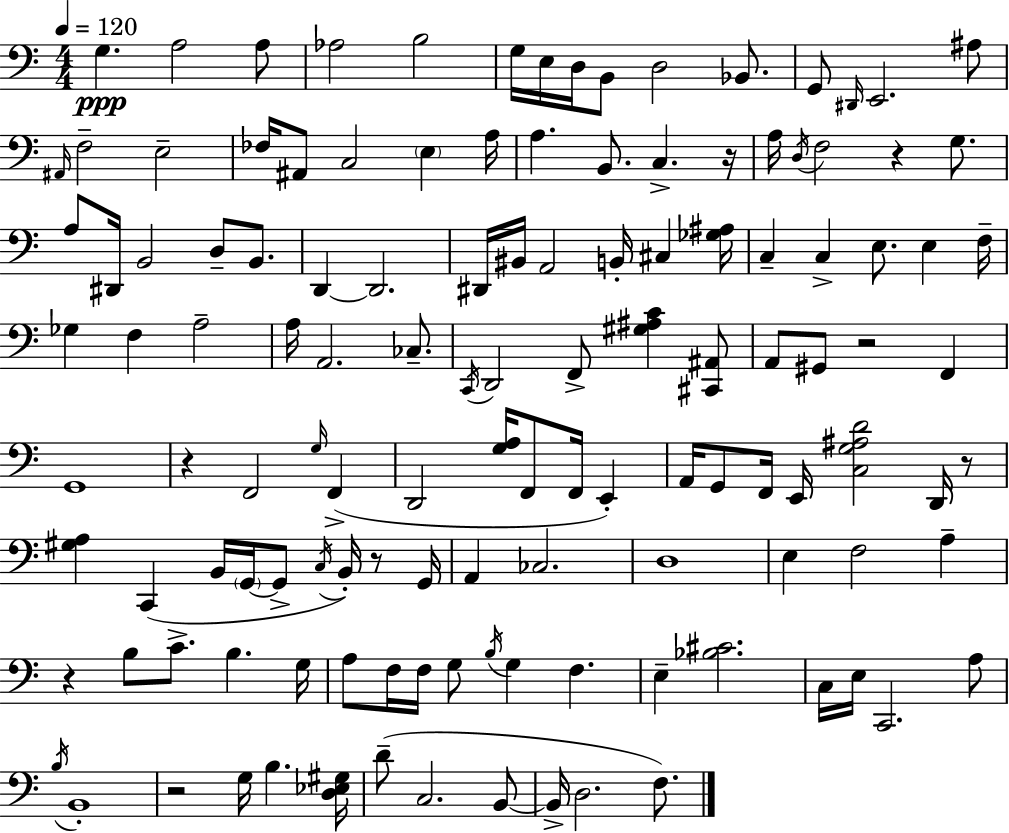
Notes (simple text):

G3/q. A3/h A3/e Ab3/h B3/h G3/s E3/s D3/s B2/e D3/h Bb2/e. G2/e {D#2/s} E2/h. A#3/e {A#2/s} F3/h E3/h Fb3/s A#2/e C3/h E3/q A3/s A3/q. B2/e. C3/q. R/s A3/s {D3/s} F3/h R/q G3/e. A3/e D#2/s B2/h D3/e B2/e. D2/q D2/h. D#2/s B#2/s A2/h B2/s C#3/q [Gb3,A#3]/s C3/q C3/q E3/e. E3/q F3/s Gb3/q F3/q A3/h A3/s A2/h. Cb3/e. {C2/s} D2/h F2/e [G#3,A#3,C4]/q [C#2,A#2]/e A2/e G#2/e R/h F2/q G2/w R/q F2/h {G3/s} F2/q D2/h [G3,A3]/s F2/e F2/s E2/q A2/s G2/e F2/s E2/s [C3,G3,A#3,D4]/h D2/s R/e [G#3,A3]/q C2/q B2/s G2/s G2/e {C3/s} B2/s R/e G2/s A2/q Cb3/h. D3/w E3/q F3/h A3/q R/q B3/e C4/e. B3/q. G3/s A3/e F3/s F3/s G3/e {B3/s} G3/q F3/q. E3/q [Bb3,C#4]/h. C3/s E3/s C2/h. A3/e {B3/s} B2/w R/h G3/s B3/q. [D3,Eb3,G#3]/s D4/e C3/h. B2/e B2/s D3/h. F3/e.